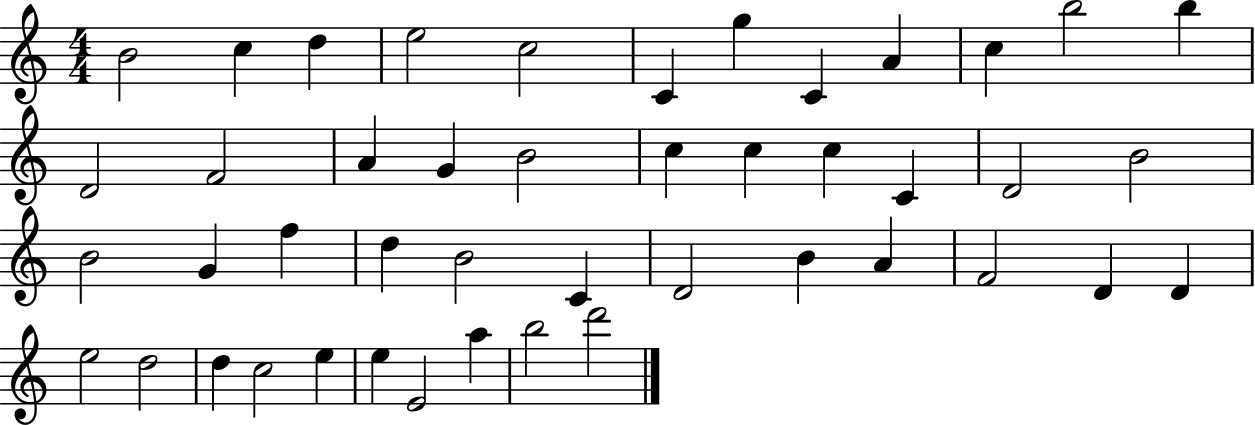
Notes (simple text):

B4/h C5/q D5/q E5/h C5/h C4/q G5/q C4/q A4/q C5/q B5/h B5/q D4/h F4/h A4/q G4/q B4/h C5/q C5/q C5/q C4/q D4/h B4/h B4/h G4/q F5/q D5/q B4/h C4/q D4/h B4/q A4/q F4/h D4/q D4/q E5/h D5/h D5/q C5/h E5/q E5/q E4/h A5/q B5/h D6/h